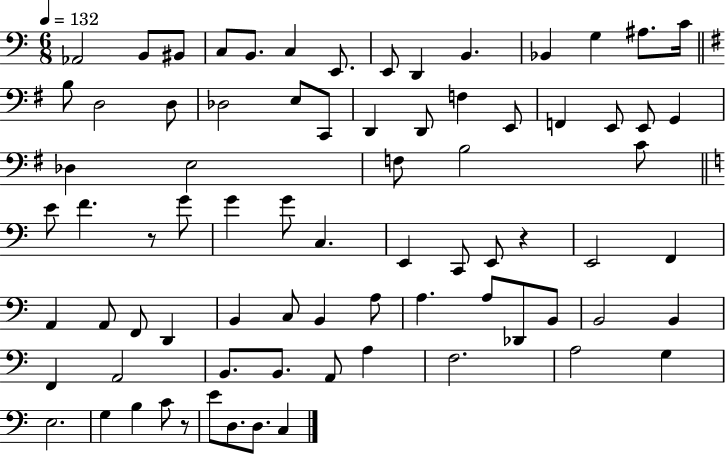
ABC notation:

X:1
T:
M:6/8
L:1/8
Q:1/4=132
K:C clef=bass
_A,,4 B,, ^B,, | C, B,,3/2 C,2 E,,3/2 | E,, D,,2 B,,3 | _B,,2 G,2 ^A,3/2 C/2 ||
K:G clef=bass
B, D,4 D, | _D,4 E, C,, | D,,2 D,, =F,2 E,, | =F,,2 E,, E,, G,,2 |
_D,2 E,4 | =F, B,4 C ||
K:Am clef=bass
E F3 z G | G2 G C,3 | E,,2 C,, E,, z2 | E,,4 F,,2 |
A,,2 A,, F,, D,,2 | B,,2 C, B,,2 A, | A,3 A, _D,, B,, | B,,4 B,,2 |
F,,2 A,,4 | B,,3/2 B,,3/2 A,, A,2 | F,6 | A,4 G,2 |
E,6 | G,2 B,2 C z | E D,3/2 D,3/2 C,2 |]